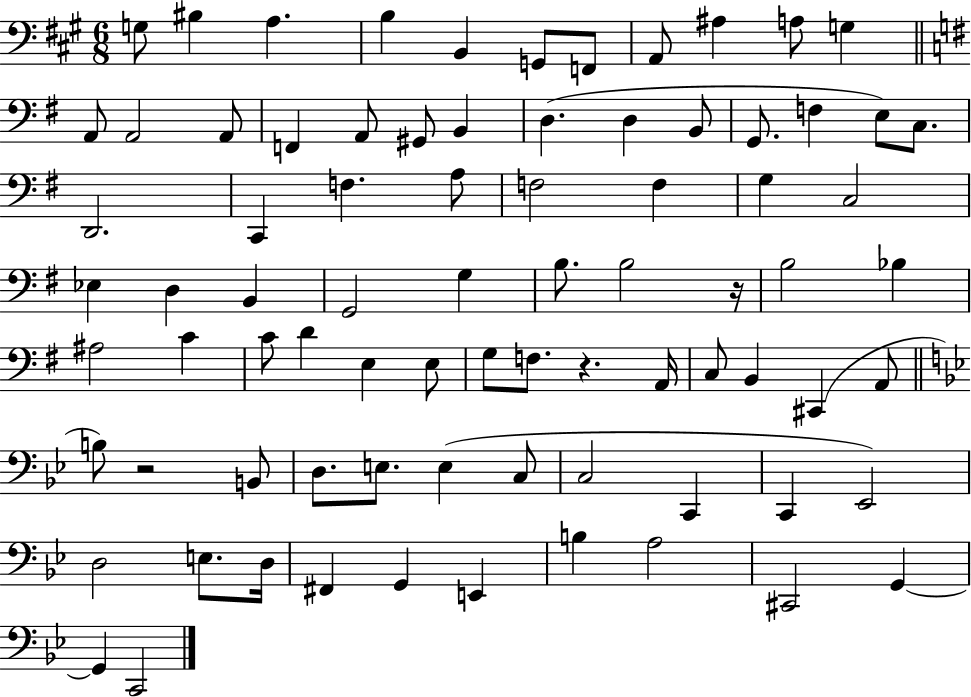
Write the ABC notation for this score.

X:1
T:
M:6/8
L:1/8
K:A clef=bass
=G, ^B,2 A,3 | B,2 B,,2 =G,, =F,, | A,, ^A,2 =A, =G,2 ||
K:Em clef=bass
A,, A,,4 A,, | =F,,2 A,, ^G,, B,,2 | (D,3 D,2 B,, | G,,3/2 =F,2 E,) C,3/2 |
D,,6 | C,,2 =F,3 A, | =F,4 =F,2 | G,2 C,4 |
_E,2 D,2 B,,2 | G,,4 G,2 | B,3/2 B,4 z/2 | B,4 _B,2 |
^A,4 C2 | C D2 E,2 E, | G, =F,3/2 z3 A,,/2 | C, B,,2 (^C,,2 A,, ||
K:Bb clef=bass
=B,) z4 =B,, | D,3/2 =E,3/2 (=E,2 C, | C,4 C,,2 | C,,2 E,,4) |
D,4 =E,3/2 D,/2 | ^F,,2 G,,2 =E,,2 | =B,2 A,4 | ^C,,4 G,,2- |
G,,2 C,,4 |]